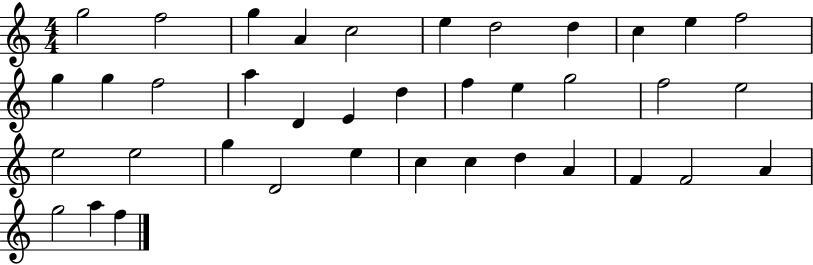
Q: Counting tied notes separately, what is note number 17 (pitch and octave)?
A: E4